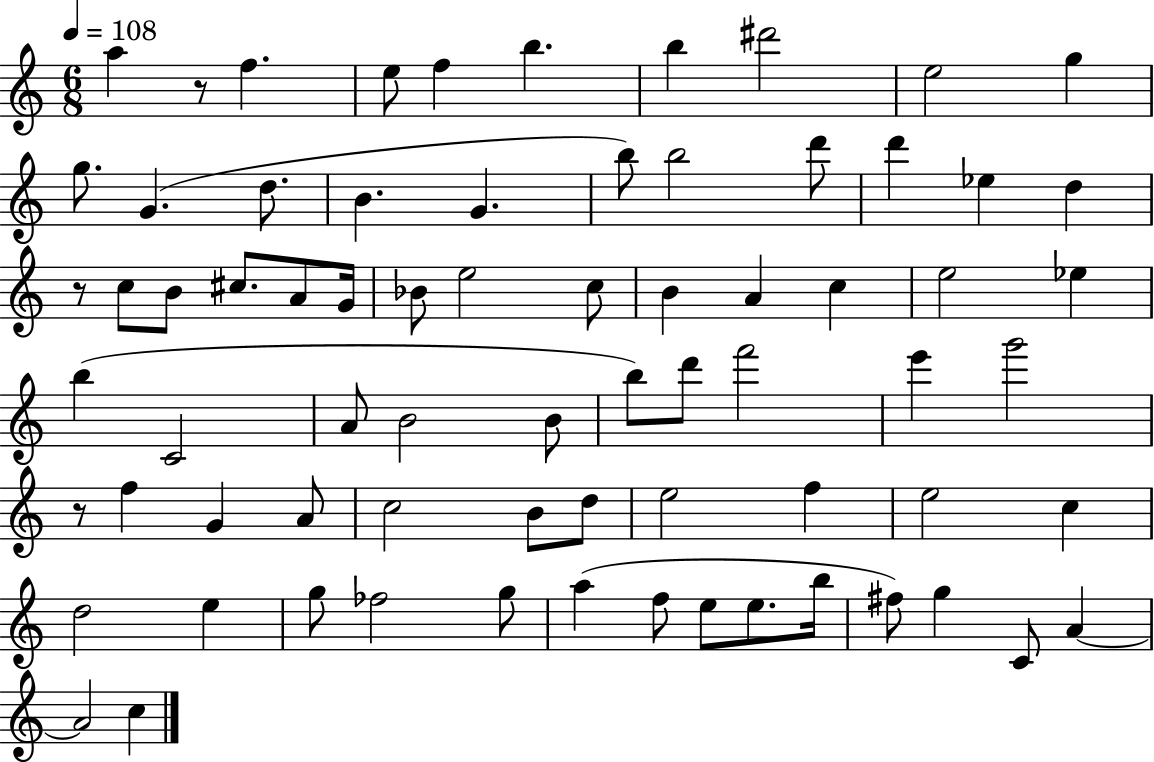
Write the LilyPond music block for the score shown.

{
  \clef treble
  \numericTimeSignature
  \time 6/8
  \key c \major
  \tempo 4 = 108
  a''4 r8 f''4. | e''8 f''4 b''4. | b''4 dis'''2 | e''2 g''4 | \break g''8. g'4.( d''8. | b'4. g'4. | b''8) b''2 d'''8 | d'''4 ees''4 d''4 | \break r8 c''8 b'8 cis''8. a'8 g'16 | bes'8 e''2 c''8 | b'4 a'4 c''4 | e''2 ees''4 | \break b''4( c'2 | a'8 b'2 b'8 | b''8) d'''8 f'''2 | e'''4 g'''2 | \break r8 f''4 g'4 a'8 | c''2 b'8 d''8 | e''2 f''4 | e''2 c''4 | \break d''2 e''4 | g''8 fes''2 g''8 | a''4( f''8 e''8 e''8. b''16 | fis''8) g''4 c'8 a'4~ | \break a'2 c''4 | \bar "|."
}